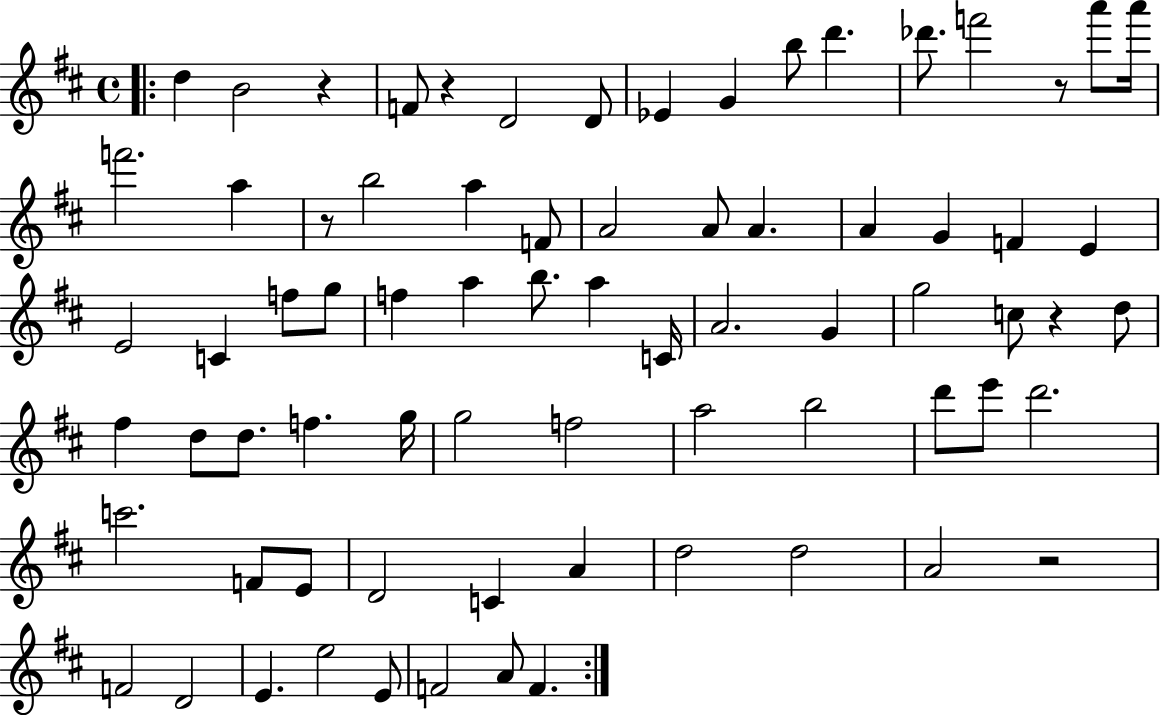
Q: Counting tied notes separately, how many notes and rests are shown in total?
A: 74